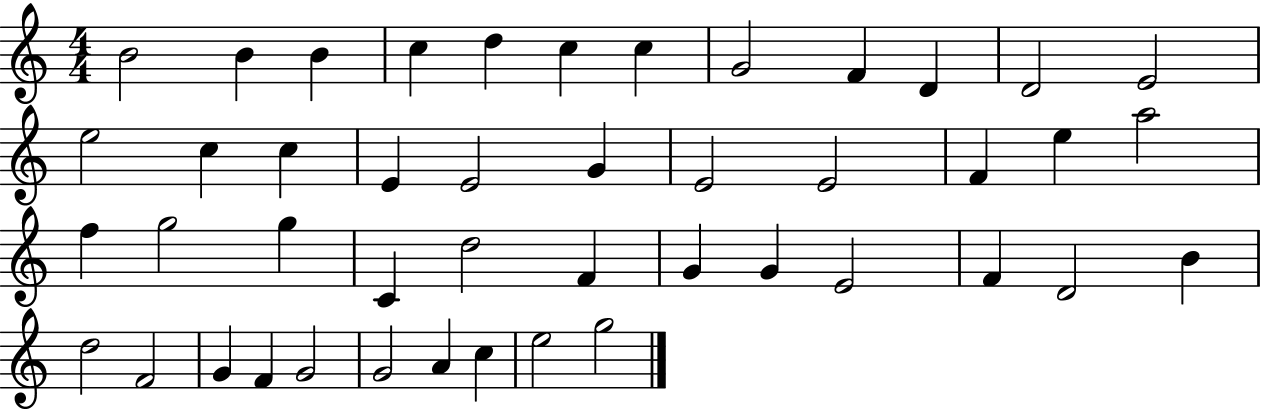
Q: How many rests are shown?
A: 0